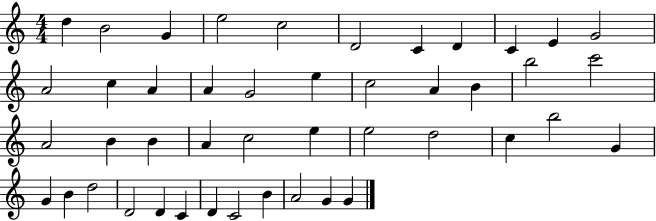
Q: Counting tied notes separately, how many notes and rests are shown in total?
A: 45